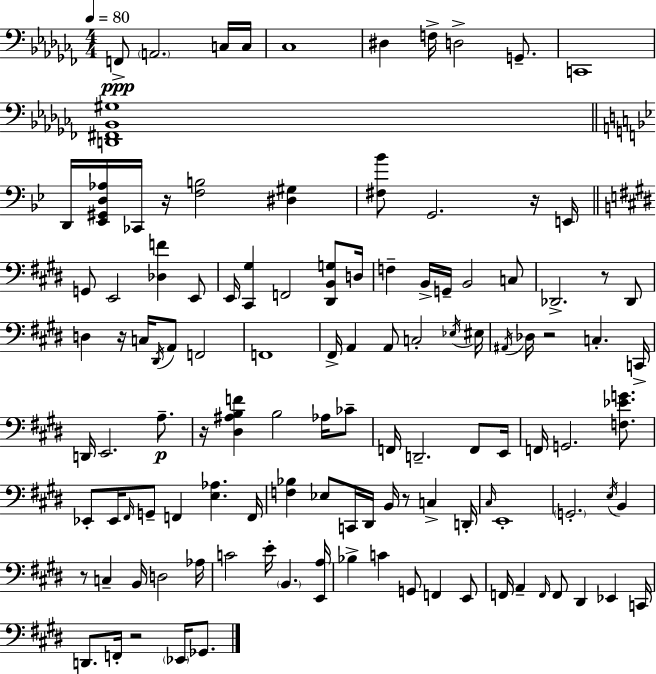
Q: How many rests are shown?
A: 9